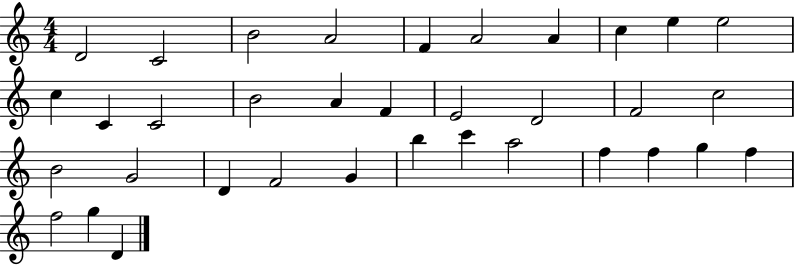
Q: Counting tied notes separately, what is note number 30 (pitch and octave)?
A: F5